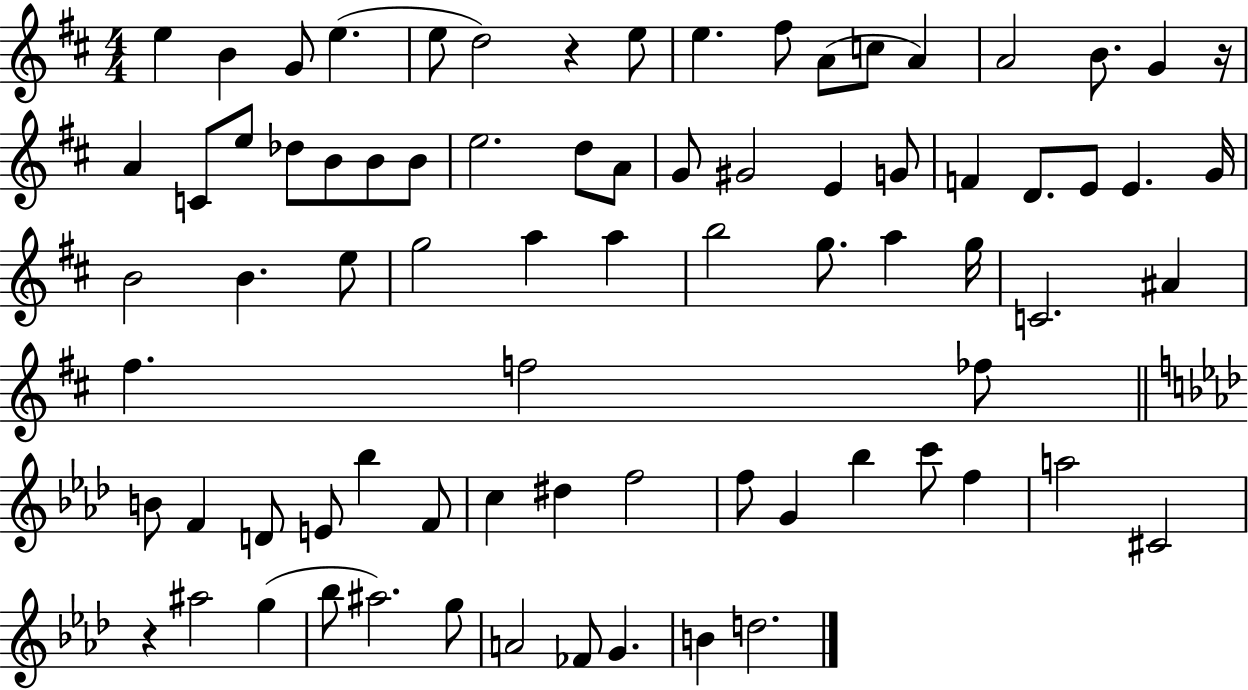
E5/q B4/q G4/e E5/q. E5/e D5/h R/q E5/e E5/q. F#5/e A4/e C5/e A4/q A4/h B4/e. G4/q R/s A4/q C4/e E5/e Db5/e B4/e B4/e B4/e E5/h. D5/e A4/e G4/e G#4/h E4/q G4/e F4/q D4/e. E4/e E4/q. G4/s B4/h B4/q. E5/e G5/h A5/q A5/q B5/h G5/e. A5/q G5/s C4/h. A#4/q F#5/q. F5/h Fb5/e B4/e F4/q D4/e E4/e Bb5/q F4/e C5/q D#5/q F5/h F5/e G4/q Bb5/q C6/e F5/q A5/h C#4/h R/q A#5/h G5/q Bb5/e A#5/h. G5/e A4/h Fb4/e G4/q. B4/q D5/h.